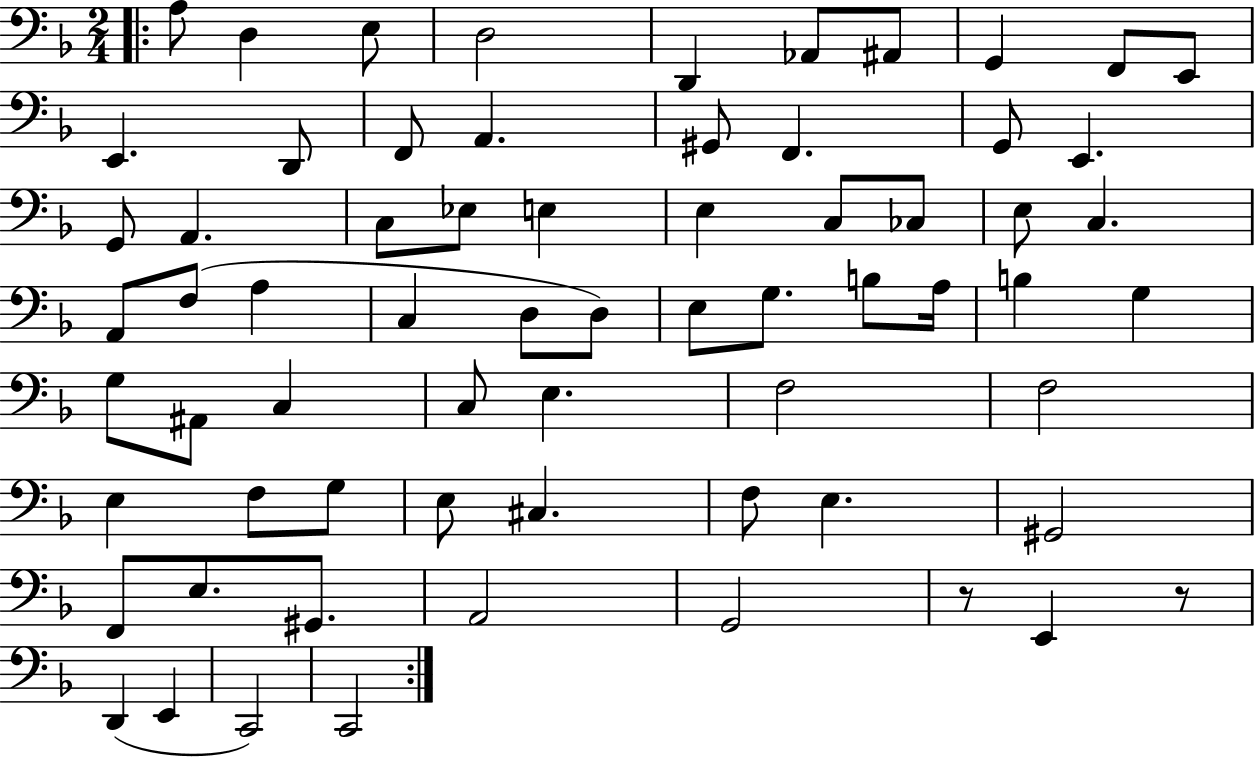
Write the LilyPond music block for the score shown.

{
  \clef bass
  \numericTimeSignature
  \time 2/4
  \key f \major
  \repeat volta 2 { \bar ".|:" a8 d4 e8 | d2 | d,4 aes,8 ais,8 | g,4 f,8 e,8 | \break e,4. d,8 | f,8 a,4. | gis,8 f,4. | g,8 e,4. | \break g,8 a,4. | c8 ees8 e4 | e4 c8 ces8 | e8 c4. | \break a,8 f8( a4 | c4 d8 d8) | e8 g8. b8 a16 | b4 g4 | \break g8 ais,8 c4 | c8 e4. | f2 | f2 | \break e4 f8 g8 | e8 cis4. | f8 e4. | gis,2 | \break f,8 e8. gis,8. | a,2 | g,2 | r8 e,4 r8 | \break d,4( e,4 | c,2) | c,2 | }
}